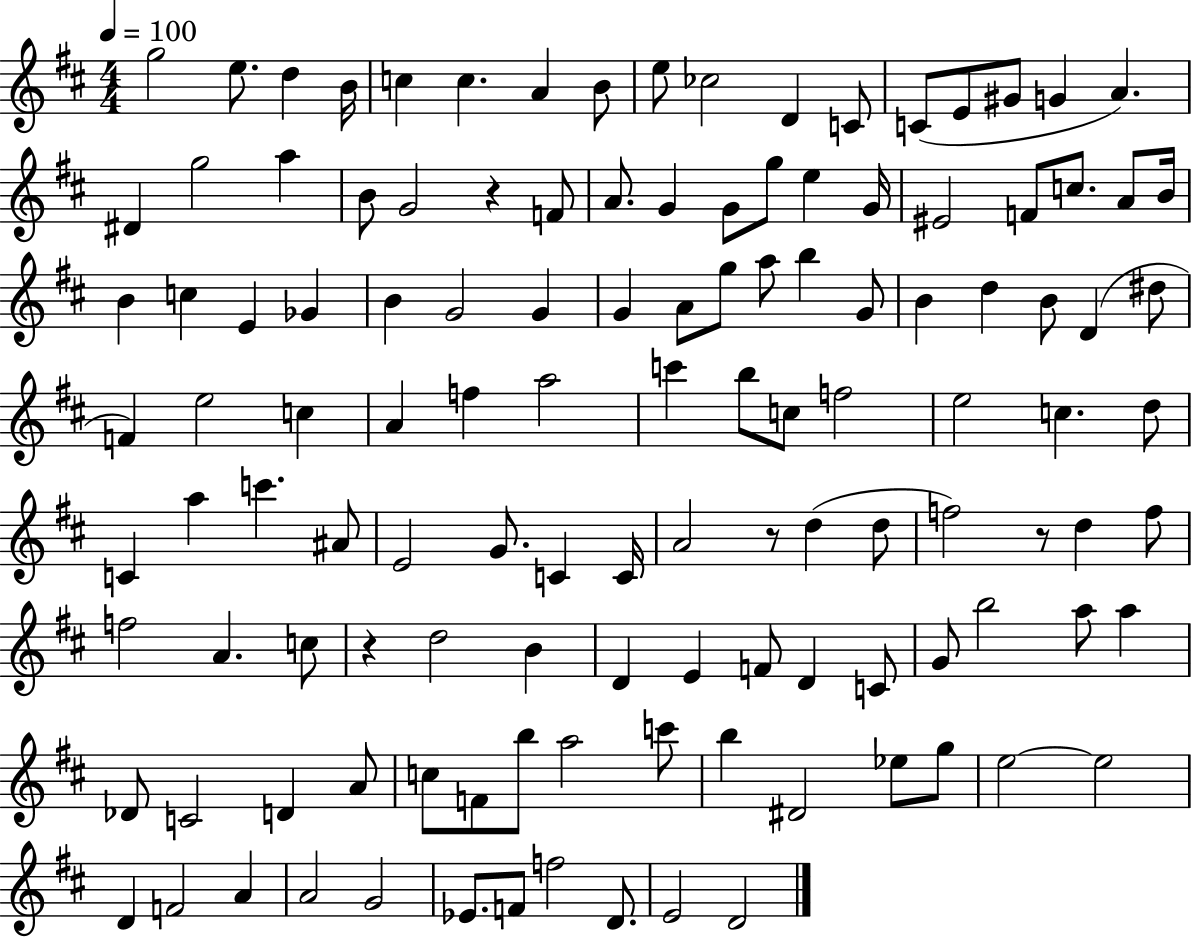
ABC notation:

X:1
T:
M:4/4
L:1/8
Q:1/4=100
K:D
g4 e3/2 d2 B/2 | =c2 =c3 A2 B | e _c4 D2 =C | (=C E ^G =G2 A3) |
^D2 g4 a2 | B G4 z2 =F | A3/2 G2 G g e2 G/2 | ^E4 =F =c3/2 A B/2 |
B2 =c2 E2 _G2 | B2 G4 G2 | G2 A g a b2 G | B2 d2 B (D2 ^d |
=F2) e4 =c2 | A2 =f2 a4 | =c'2 b =c =f4 | e4 =c3 d |
=C2 a2 =c'3 ^A | E4 G3/2 =C2 =C/2 | A4 z (d2 d | =f4) z d2 =f |
=f4 A3 =c | z2 d4 B2 | D2 E2 =F D2 =C | G b4 a a2 |
_D =C4 =D2 A | =c =F b a4 =c' | b2 ^D4 _e g | e4- e4 |
D2 =F4 A2 | A4 G4 | _E3/2 =F =f4 D3/2 | E4 D4 |]